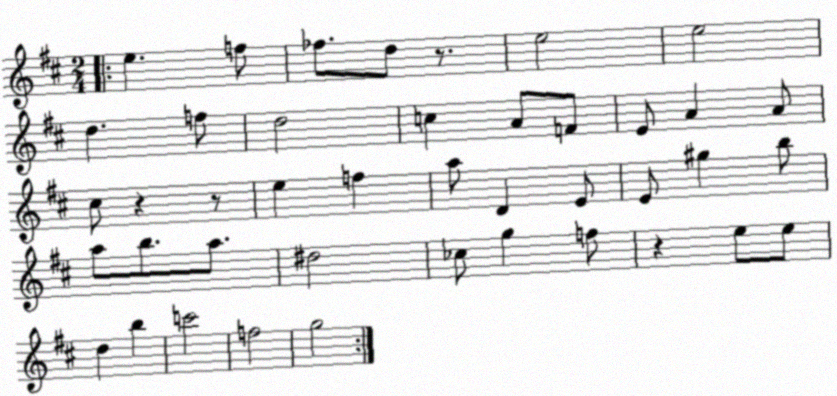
X:1
T:
M:2/4
L:1/8
K:D
|: e3 =f | _f3/2 d z3/2 | e4 | e4 |
d3 =f | d4 | =c2 A =F | E A2 A |
c z2 z | e2 =f2 | a D2 E | E ^g2 b |
a b3/2 a3/2 | ^d4 | _c g2 =f | z2 e e |
d2 b2 | =c'4 | =f4 | g4 :|